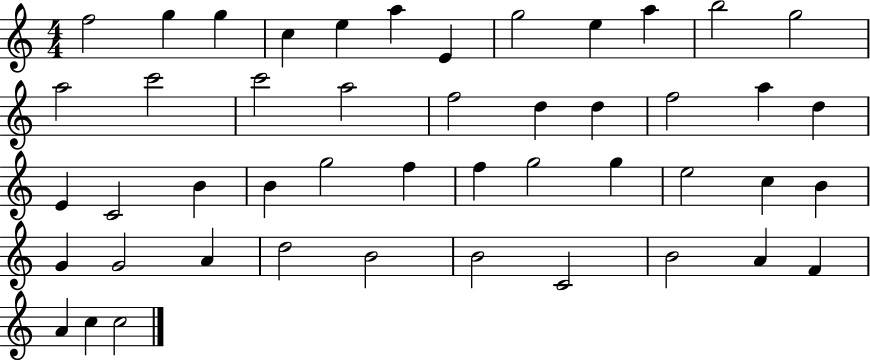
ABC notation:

X:1
T:
M:4/4
L:1/8
K:C
f4 g2 g2 | c2 e2 a2 E2 | g4 e2 a2 | b4 g4 |
a4 c'4 | c'4 a4 | f4 d2 d2 | f4 a2 d2 |
E2 C4 B2 | B2 g4 f2 | f2 g4 g2 | e4 c2 B2 |
G2 G4 A2 | d4 B4 | B4 C4 | B4 A2 F2 |
A2 c2 c4 |]